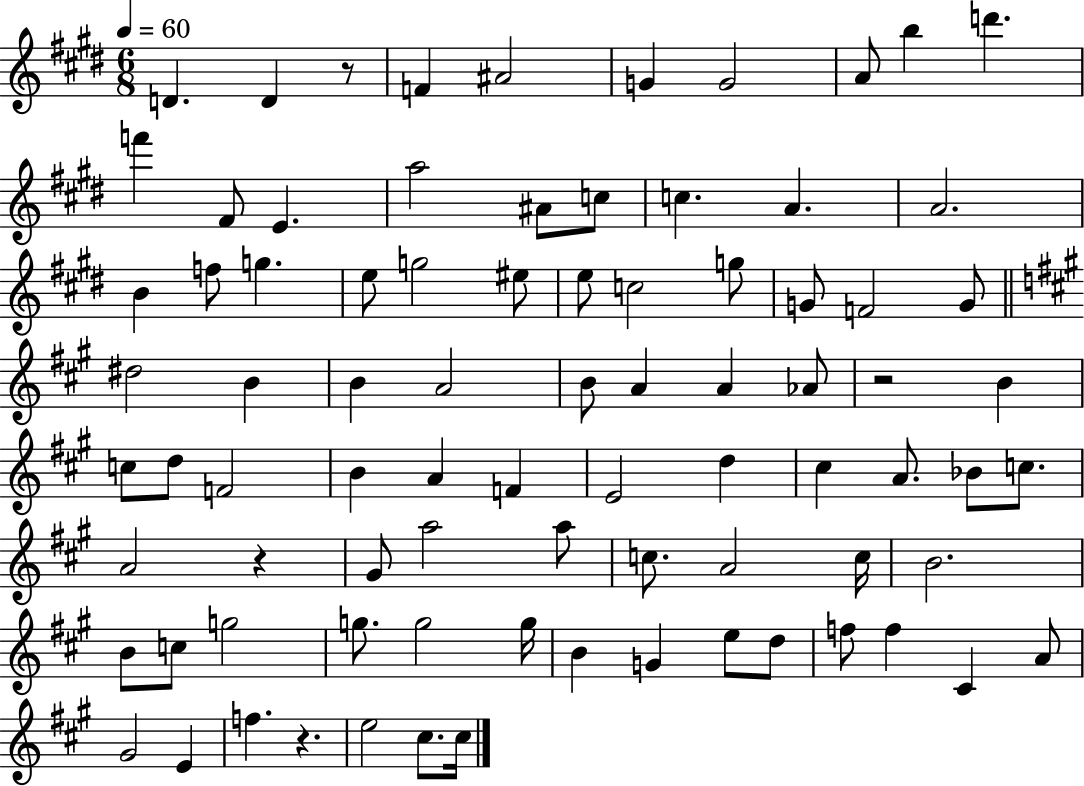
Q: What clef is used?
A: treble